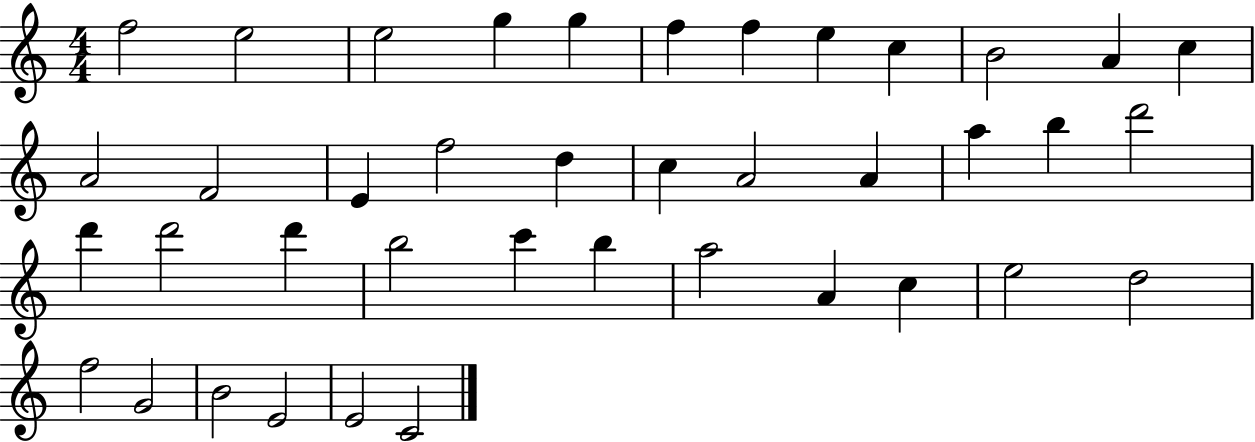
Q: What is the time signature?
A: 4/4